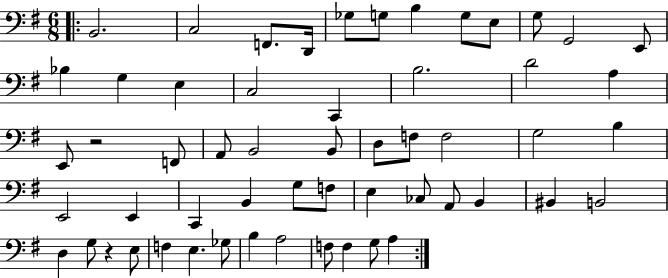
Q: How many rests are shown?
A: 2